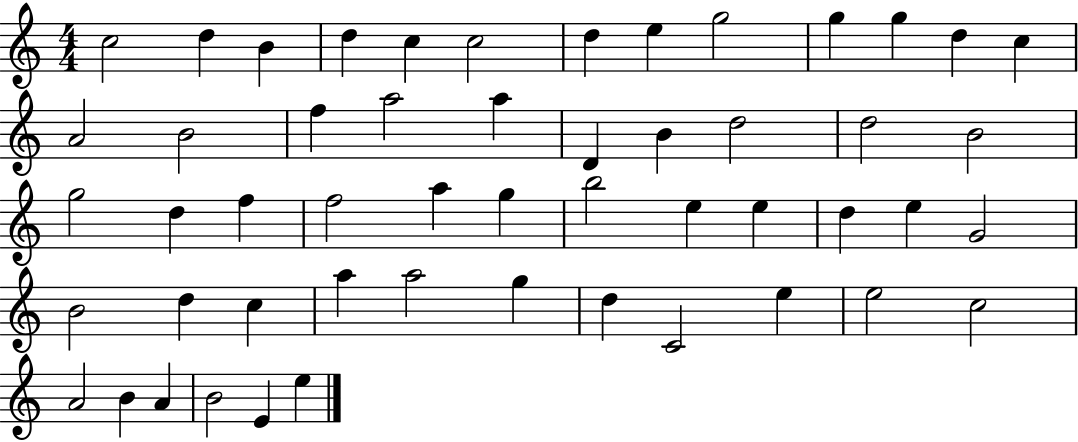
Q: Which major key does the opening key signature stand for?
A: C major